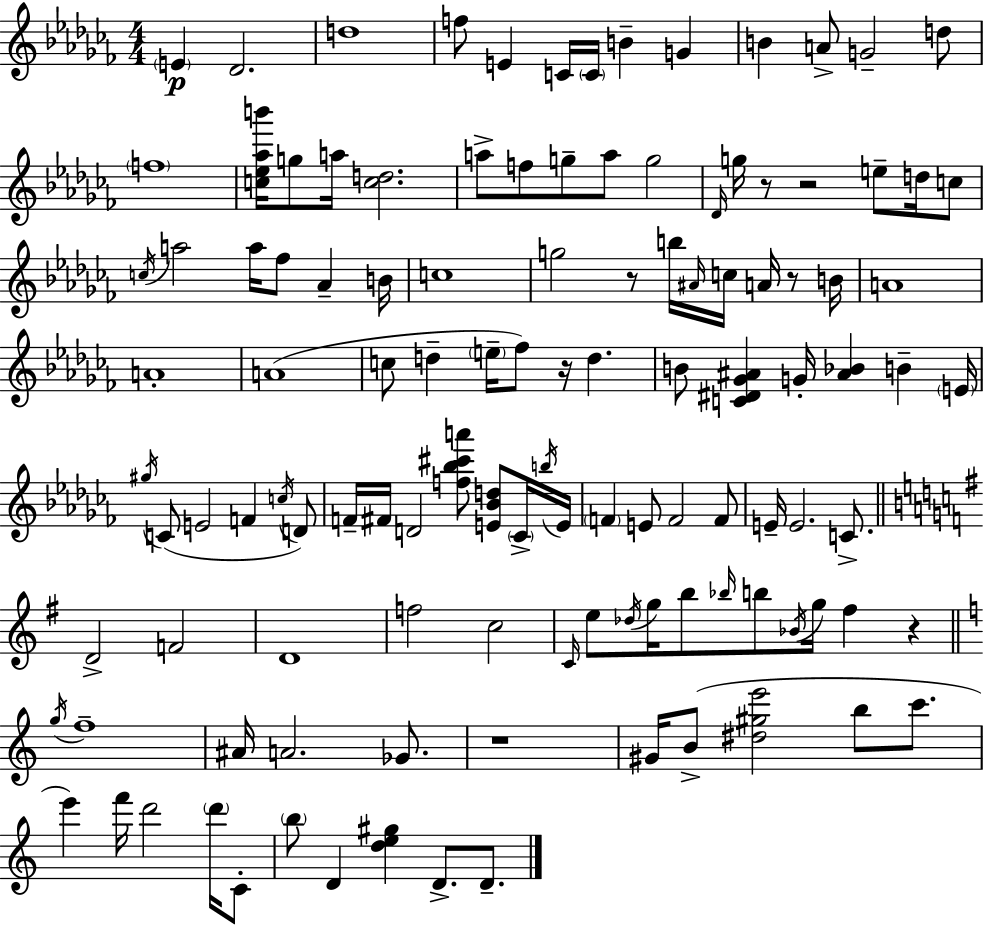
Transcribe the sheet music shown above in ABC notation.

X:1
T:
M:4/4
L:1/8
K:Abm
!p!=E2 D6 | =d8 | =f =E2 =C/2 =C/2 !tenuto!=B2 =G2 | =B2 !accent!=A !tenuto!=G4 =d |
=f8 | [=cea=b']/2 =g =a/2 [=c=d]6 | !accent!=a =f !tenuto!=g =a =g4 | {D/2} =g/2 z z4 !tenuto!=e =d/2 =c |
{/=c/2} =a4 =a/2 f !tenuto!_A2 =B/2 | =c8 | =g4 z =b/2 {^A/2} =c/2 =A/2 z =B/2 | =A8 |
.=A8 | (=A8 | =c !tenuto!=d2 !tenuto!=e/2 f) z/2 =d3 | =B [=C^DG^A]2 .=G/2 [^A_B]2 !tenuto!=B2 =E/2 |
{/^g/2} (=C =E4 =F2 {/=c/2} =D) | !tenuto!=F/2 ^F/2 =D4 [=fb^c'=a'] [=EB=d] !accent!_C/2 {/=b/2} =E/2 | =F2 =E =F4 =F | !tenuto!=E/2 =E6 !accent!=C3/2 ||
K:G
!accent!D4 =F4 | D8 | =f4 c4 | {C/2} e {/_d/2} g/2 b {_b/2} =b {/_B/2} g/2 f2 z2 ||
K:C
{/g/2} !tenuto!f8 | ^A/2 =A6 _G3/2 | z8 | ^G/2 (!accent!B [^d^ge']4 b c'3/2 |
e'2) f'/2 d'4 d'/2 .C | b D2 [de^g]2 !accent!D3/2 !tenuto!D3/2 |]